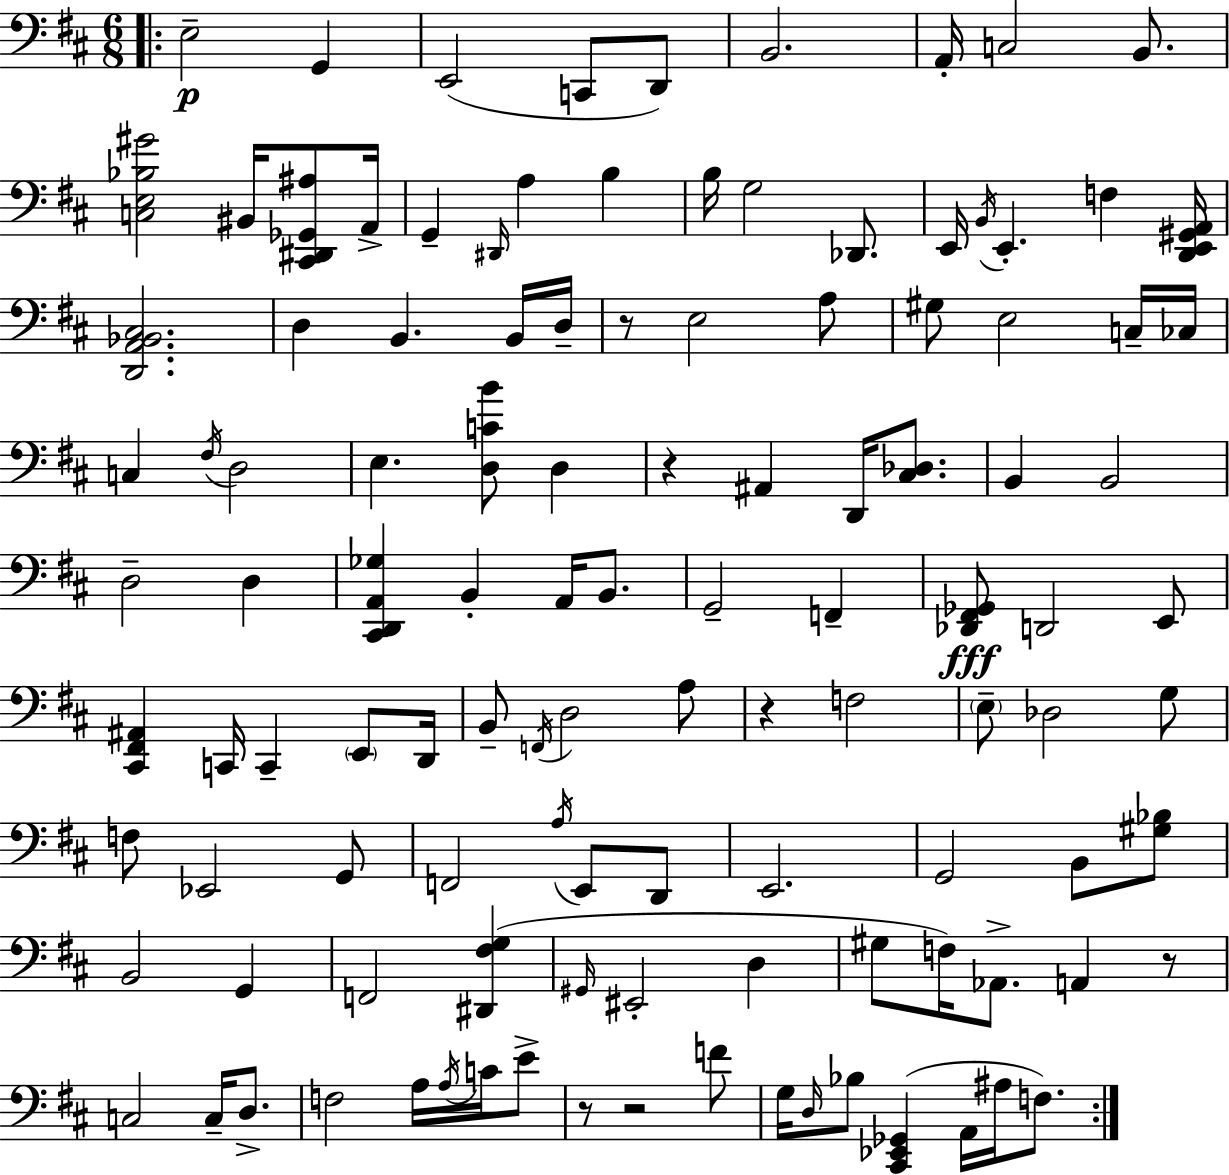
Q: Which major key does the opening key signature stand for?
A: D major